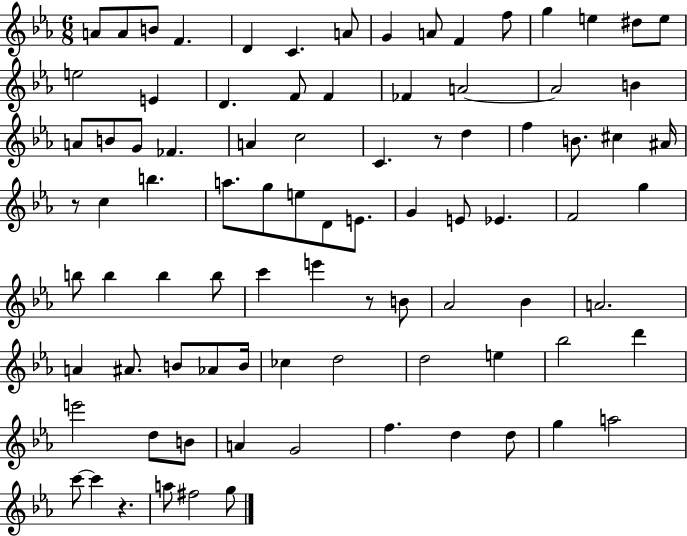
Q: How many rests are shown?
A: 4